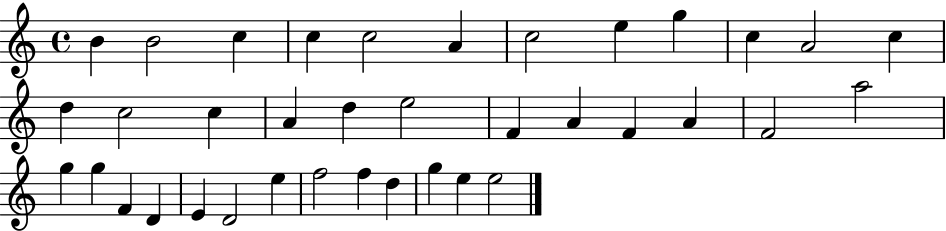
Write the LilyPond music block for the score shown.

{
  \clef treble
  \time 4/4
  \defaultTimeSignature
  \key c \major
  b'4 b'2 c''4 | c''4 c''2 a'4 | c''2 e''4 g''4 | c''4 a'2 c''4 | \break d''4 c''2 c''4 | a'4 d''4 e''2 | f'4 a'4 f'4 a'4 | f'2 a''2 | \break g''4 g''4 f'4 d'4 | e'4 d'2 e''4 | f''2 f''4 d''4 | g''4 e''4 e''2 | \break \bar "|."
}